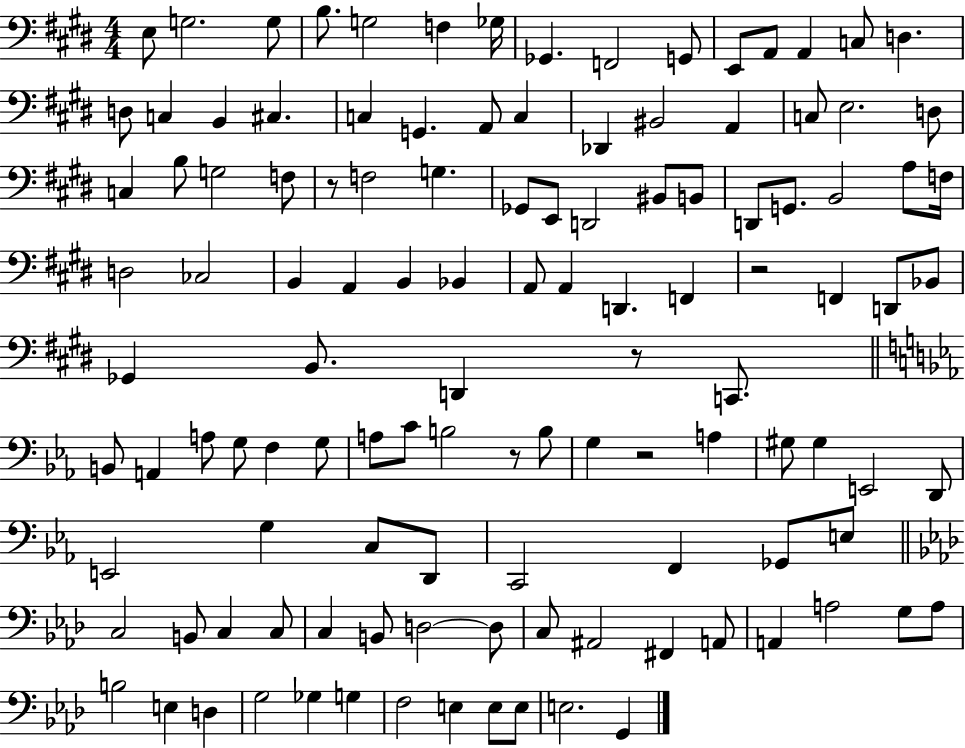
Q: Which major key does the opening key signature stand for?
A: E major